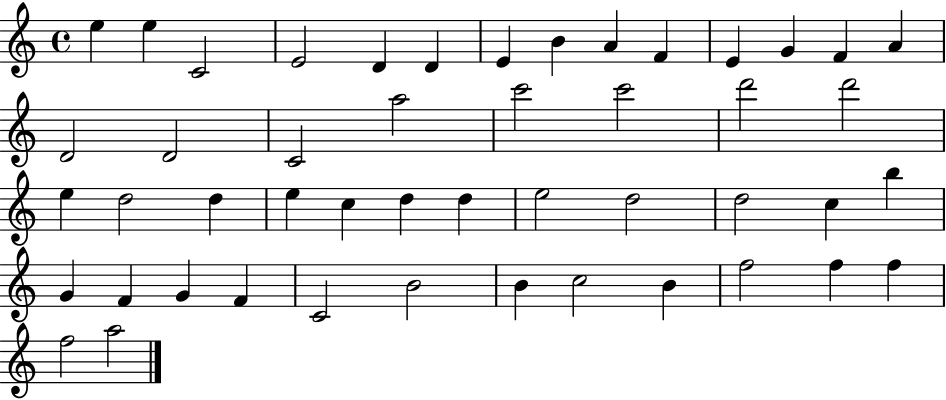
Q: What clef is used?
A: treble